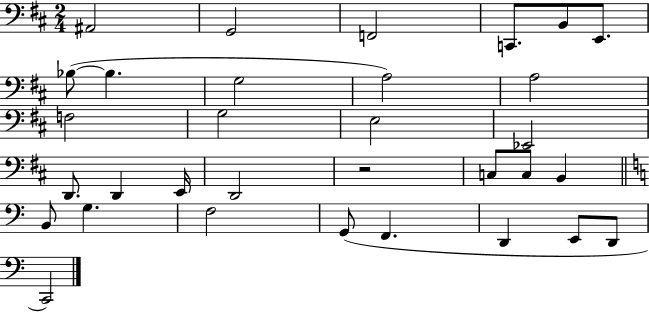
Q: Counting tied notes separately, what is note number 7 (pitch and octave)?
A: Bb3